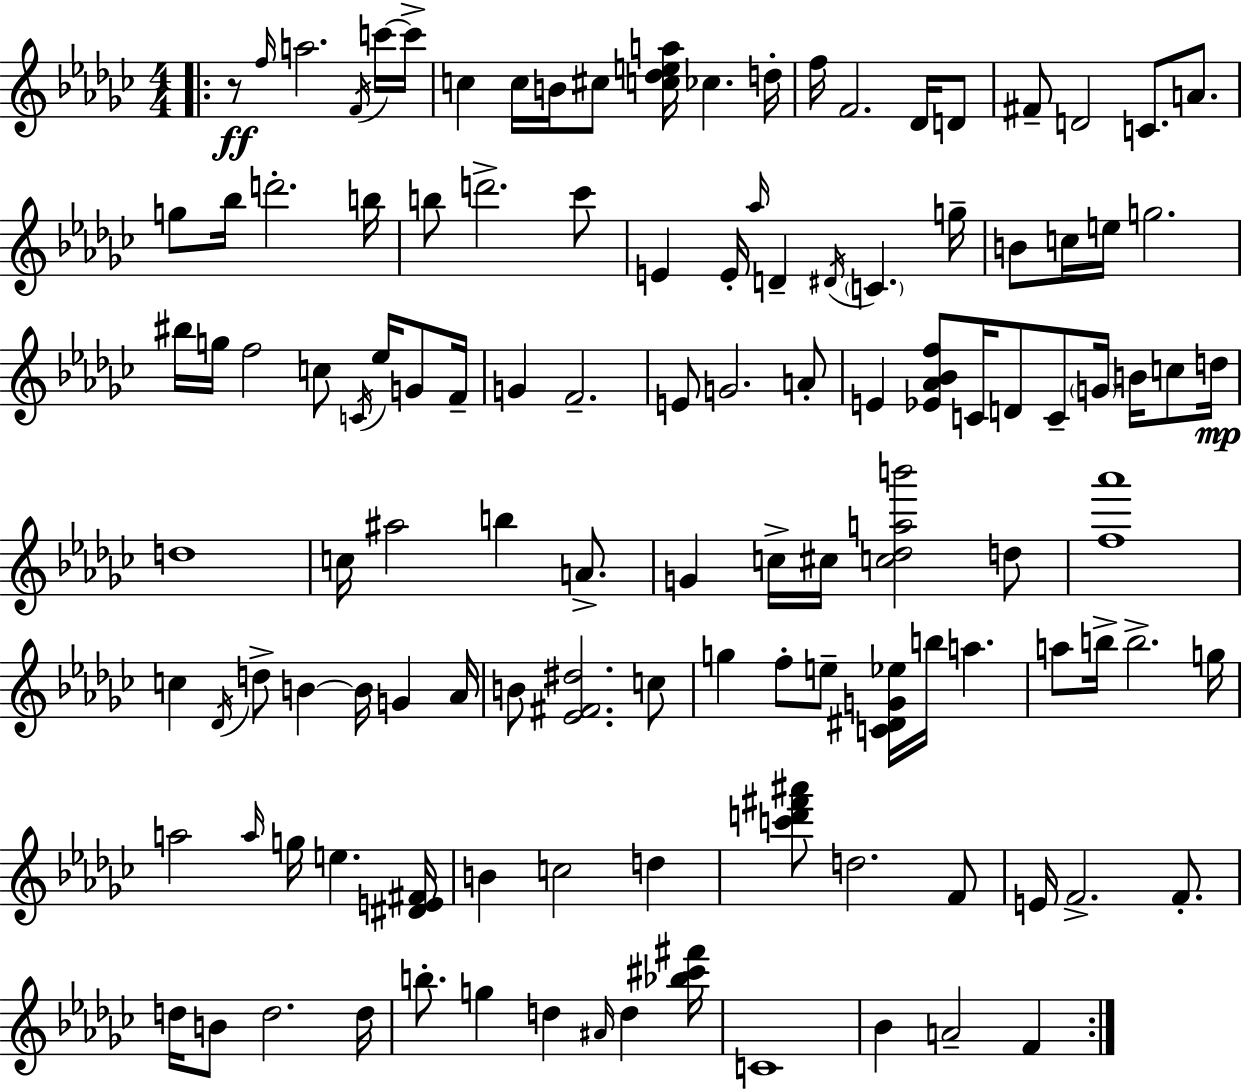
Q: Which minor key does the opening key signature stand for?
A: Eb minor